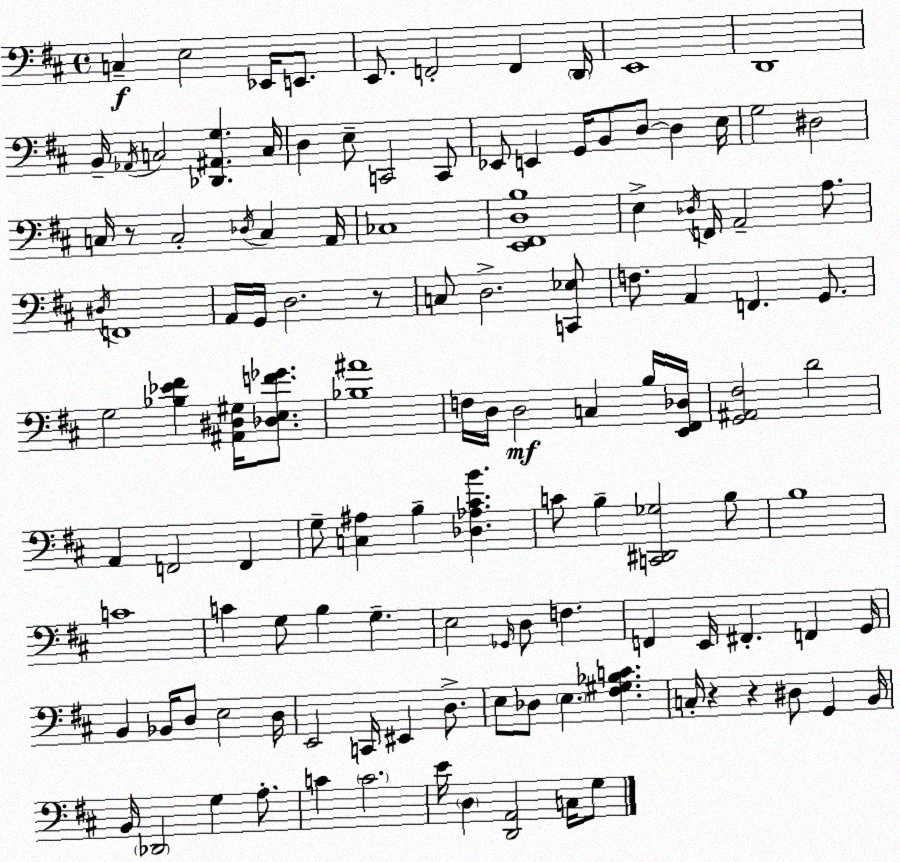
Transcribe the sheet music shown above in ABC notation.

X:1
T:
M:C
L:1/8
K:D clef=bass
!f!!tenuto!=C,2 E,4 _E,,/2 =E,,3/2 | E,,3/2 .=F,,4 =F,,2 D,,/2 | E,,8 | D,,8 |
!tenuto!B,,/2 {/_A,,/2} =C,4 [_D,,^A,,G,]3 =C,/2 | D,2 !tenuto!E, =C,,4 =C,, | _E,, =E,,2 G,,/2 B,, D,- D,2 =E,/2 | G,4 ^D,4 |
=C,/2 z .=C,4 {/_D,/2} =C,2 A,,/2 | _C,8 | [E,,F,,D,B,]8 | !accent!E,2 {/_D,/2} =F,,/2 !tenuto!A,,4 A,3/2 |
{/^D,/2} =F,,8 | A,,/2 G,,/2 D,6 z | =C, !accent!D,6 [=C,,_E,] | =F,3/2 A,,2 =F,,3 G,,3/2 |
G,4 [_B,_EF]2 [^A,,^D,^G,]/2 [_D,=E,=F_G]3/2 | [_B,^A]8 | =F,/2 D,/2 !mf!D,4 =C,2 B,/2 [E,,^F,,_D,]/2 | [G,,^A,,F,]4 D4 |
A,,2 =F,,4 =F,,2 | !tenuto!G, [=C,^A,]2 !tenuto!B,2 [_D,_A,^CB]3 | =C !tenuto!B,2 [=C,,^D,,_G,]4 B, | B,8 |
=C8 | =C2 G, B,2 !tenuto!G,3 | E,4 {_G,,/2} D, =F,3 | =F,,2 E,,/2 .^F,,3 =F,,2 G,,/2 |
B,,2 _B,,/2 D, E,4 D,/2 | E,,4 =C,,/2 ^E,,2 !accent!D,3/2 | E, _D, E,3 [F,^G,_B,=C]3 | .=C,/2 z2 z2 ^D, G,,2 B,,/2 |
B,,/2 _D,,4 G,2 .A,3/2 | =C2 =C6 | E/2 D,2 [D,,A,,]4 =C,/2 G, |]